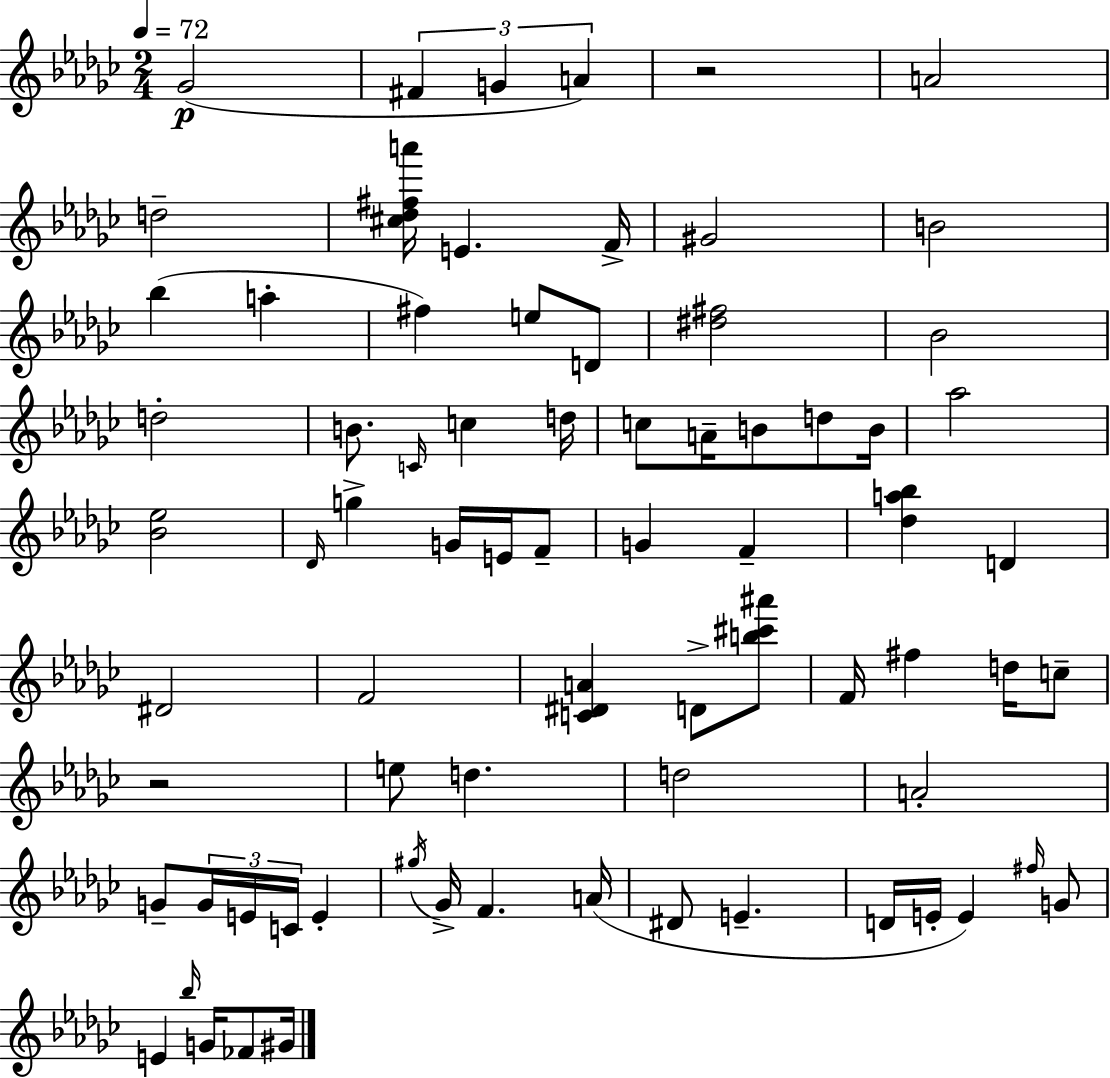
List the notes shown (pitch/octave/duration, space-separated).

Gb4/h 3(F#4/q G4/q A4/q) R/h A4/h D5/h [C#5,Db5,F#5,A6]/s E4/q. F4/s G#4/h B4/h Bb5/q A5/q F#5/q E5/e D4/e [D#5,F#5]/h Bb4/h D5/h B4/e. {C4/s} C5/q D5/s C5/e A4/s B4/e D5/e B4/s Ab5/h [Bb4,Eb5]/h {Db4/s} G5/q G4/s E4/s F4/e G4/q F4/q [Db5,A5,Bb5]/q D4/q D#4/h F4/h [C4,D#4,A4]/q D4/e [B5,C#6,A#6]/e F4/s F#5/q D5/s C5/e R/h E5/e D5/q. D5/h A4/h G4/e 3(G4/s E4/s C4/s) E4/q {G#5/s} Gb4/s F4/q. A4/s D#4/e E4/q. D4/s E4/s E4/q {F#5/s} G4/e E4/q {Bb5/s} G4/s Fb4/e G#4/s